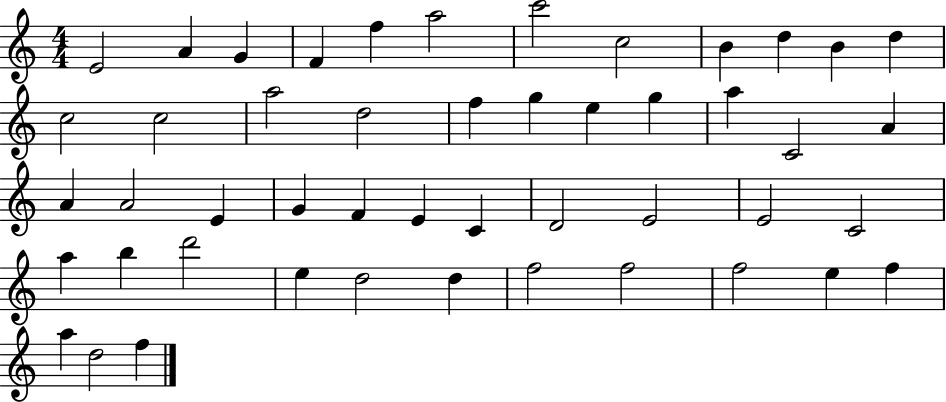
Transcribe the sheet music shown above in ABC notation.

X:1
T:
M:4/4
L:1/8
K:C
E4 A2 G2 | F2 f2 a4 | c'4 c4 | B2 d2 B2 d2 |
c4 c4 | a4 d4 | f2 g2 e2 g2 | a2 C4 A2 |
A2 A4 E2 | G2 F2 E2 C2 | D4 E4 | E4 C4 |
a2 b2 d'4 | e2 d4 d2 | f4 f4 | f4 e2 f2 |
a2 d4 f2 |]